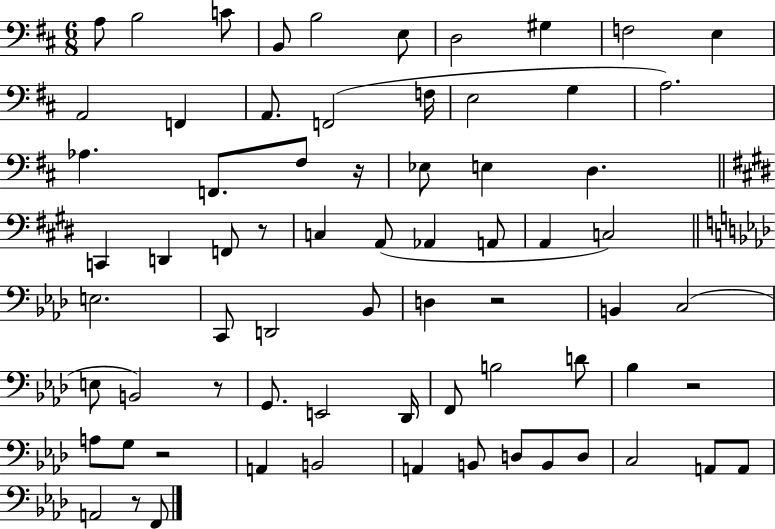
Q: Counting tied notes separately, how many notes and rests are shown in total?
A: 70